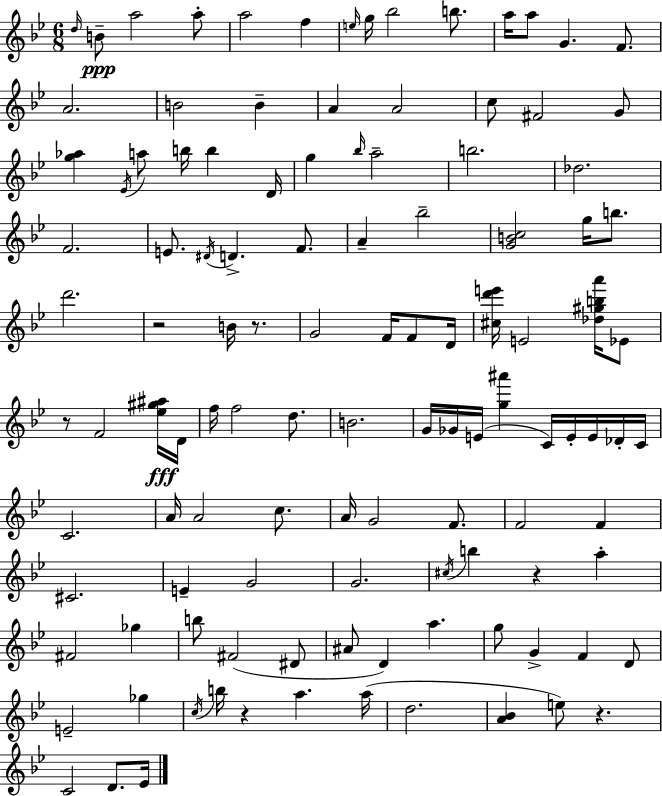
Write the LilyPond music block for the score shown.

{
  \clef treble
  \numericTimeSignature
  \time 6/8
  \key bes \major
  \grace { d''16 }\ppp b'8-- a''2 a''8-. | a''2 f''4 | \grace { e''16 } g''16 bes''2 b''8. | a''16 a''8 g'4. f'8. | \break a'2. | b'2 b'4-- | a'4 a'2 | c''8 fis'2 g'8 | \break <g'' aes''>4 \acciaccatura { ees'16 } a''8 b''16 b''4 d'16 | g''4 \grace { bes''16 } a''2-- | b''2. | des''2. | \break f'2. | e'8. \acciaccatura { dis'16 } d'4.-> f'8. | a'4-- bes''2-- | <g' b' c''>2 g''16 b''8. | \break d'''2. | r2 b'16 r8. | g'2 f'16 f'8 d'16 | <cis'' d''' e'''>16 e'2 <des'' gis'' b'' a'''>16 ees'8 | \break r8 f'2 <ees'' gis'' ais''>16\fff d'16 | f''16 f''2 d''8. | b'2. | g'16 ges'16 e'16( <g'' ais'''>4 c'16) e'16-. e'16 des'16-. c'16 | \break c'2. | a'16 a'2 c''8. | a'16 g'2 f'8. | f'2 f'4 | \break cis'2. | e'4-- g'2 | g'2. | \acciaccatura { cis''16 } b''4 r4 a''4-. | \break fis'2 ges''4 | b''8 fis'2( dis'8 | ais'8 d'4) a''4. | g''8 g'4-> f'4 d'8 | \break e'2-- ges''4 | \acciaccatura { c''16 } b''16 r4 a''4. a''16( | d''2. | <a' bes'>4 e''8) r4. | \break c'2 d'8. ees'16 | \bar "|."
}